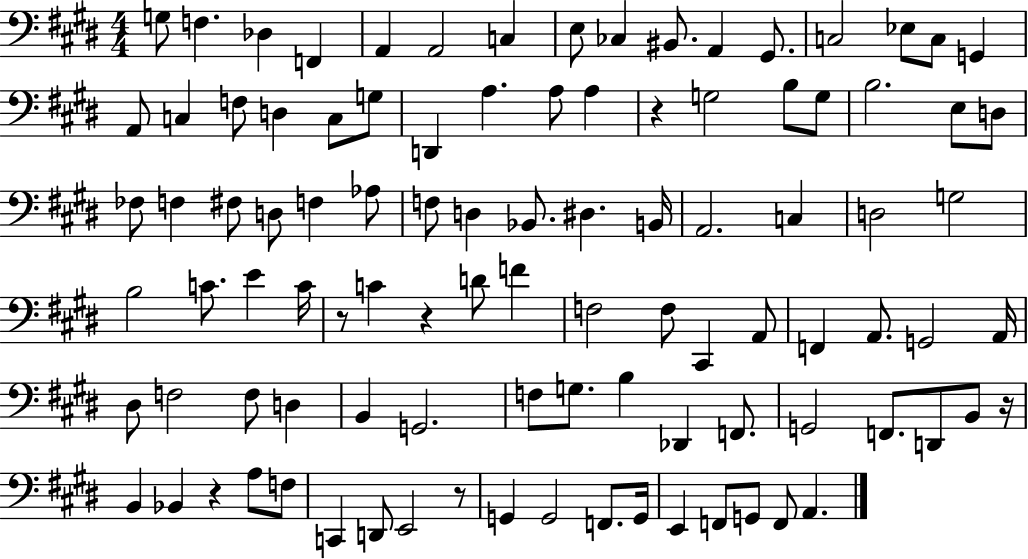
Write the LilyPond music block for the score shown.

{
  \clef bass
  \numericTimeSignature
  \time 4/4
  \key e \major
  g8 f4. des4 f,4 | a,4 a,2 c4 | e8 ces4 bis,8. a,4 gis,8. | c2 ees8 c8 g,4 | \break a,8 c4 f8 d4 c8 g8 | d,4 a4. a8 a4 | r4 g2 b8 g8 | b2. e8 d8 | \break fes8 f4 fis8 d8 f4 aes8 | f8 d4 bes,8. dis4. b,16 | a,2. c4 | d2 g2 | \break b2 c'8. e'4 c'16 | r8 c'4 r4 d'8 f'4 | f2 f8 cis,4 a,8 | f,4 a,8. g,2 a,16 | \break dis8 f2 f8 d4 | b,4 g,2. | f8 g8. b4 des,4 f,8. | g,2 f,8. d,8 b,8 r16 | \break b,4 bes,4 r4 a8 f8 | c,4 d,8 e,2 r8 | g,4 g,2 f,8. g,16 | e,4 f,8 g,8 f,8 a,4. | \break \bar "|."
}